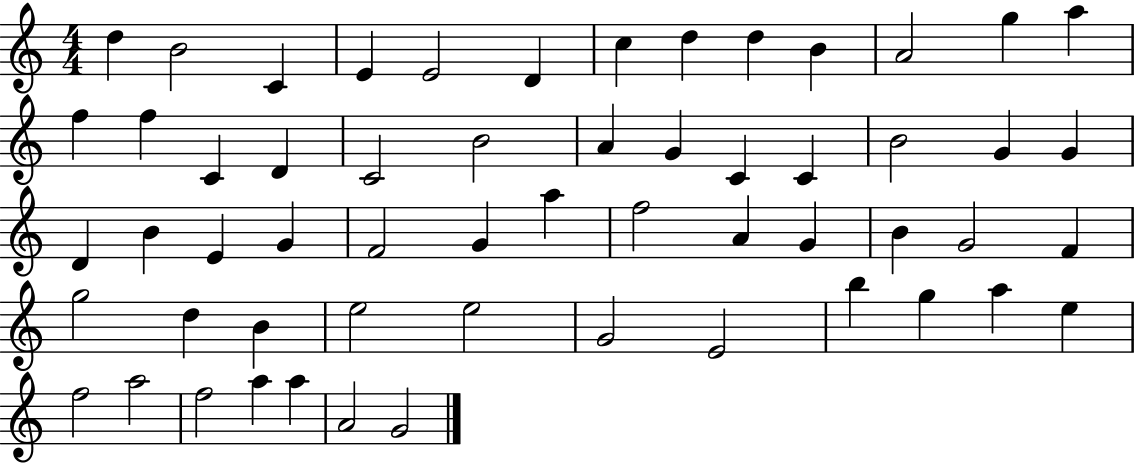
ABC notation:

X:1
T:
M:4/4
L:1/8
K:C
d2 B4 C2 | E2 E4 D2 | c2 d2 d2 B2 | A4 g2 a2 |
f2 f2 C2 D2 | C4 B4 | A2 G2 C2 C2 | B4 G2 G2 |
D2 B2 E2 G2 | F4 G2 a2 | f4 A2 G2 | B2 G4 F2 |
g4 d2 B2 | e4 e4 | G4 E4 | b2 g2 a2 e2 |
f4 a4 | f4 a2 a2 | A4 G4 |]